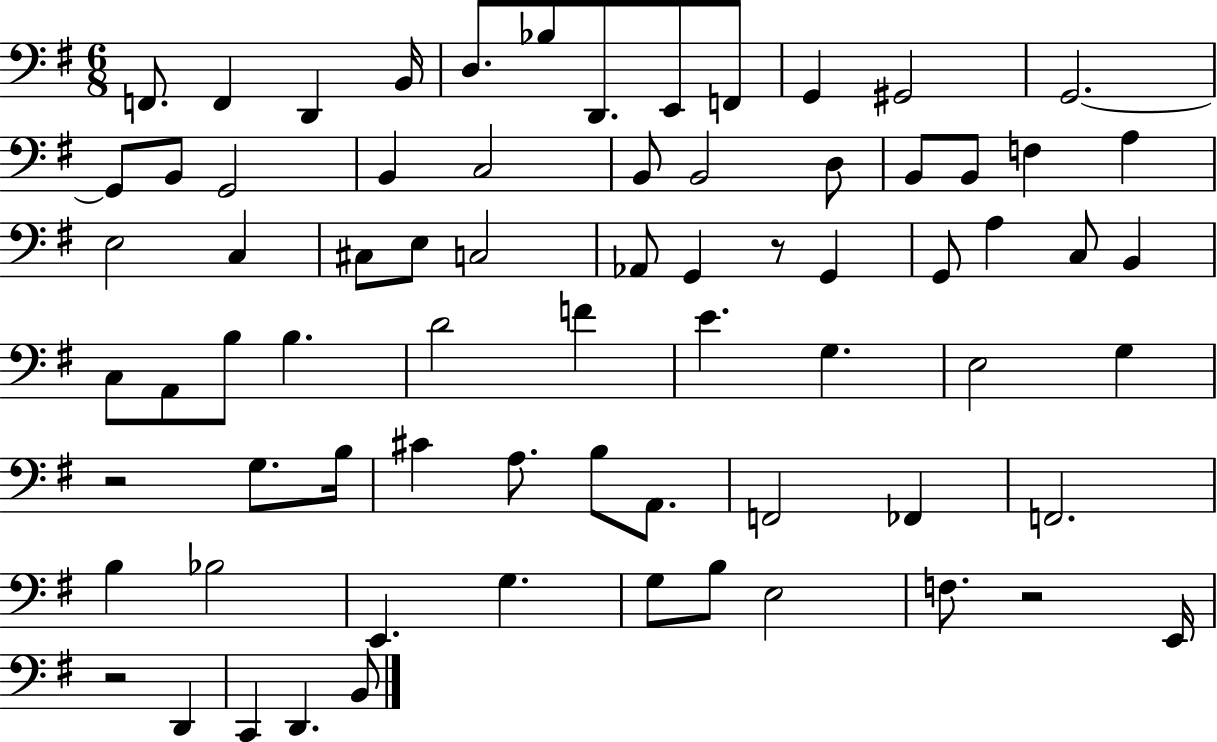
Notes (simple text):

F2/e. F2/q D2/q B2/s D3/e. Bb3/e D2/e. E2/e F2/e G2/q G#2/h G2/h. G2/e B2/e G2/h B2/q C3/h B2/e B2/h D3/e B2/e B2/e F3/q A3/q E3/h C3/q C#3/e E3/e C3/h Ab2/e G2/q R/e G2/q G2/e A3/q C3/e B2/q C3/e A2/e B3/e B3/q. D4/h F4/q E4/q. G3/q. E3/h G3/q R/h G3/e. B3/s C#4/q A3/e. B3/e A2/e. F2/h Fb2/q F2/h. B3/q Bb3/h E2/q. G3/q. G3/e B3/e E3/h F3/e. R/h E2/s R/h D2/q C2/q D2/q. B2/e